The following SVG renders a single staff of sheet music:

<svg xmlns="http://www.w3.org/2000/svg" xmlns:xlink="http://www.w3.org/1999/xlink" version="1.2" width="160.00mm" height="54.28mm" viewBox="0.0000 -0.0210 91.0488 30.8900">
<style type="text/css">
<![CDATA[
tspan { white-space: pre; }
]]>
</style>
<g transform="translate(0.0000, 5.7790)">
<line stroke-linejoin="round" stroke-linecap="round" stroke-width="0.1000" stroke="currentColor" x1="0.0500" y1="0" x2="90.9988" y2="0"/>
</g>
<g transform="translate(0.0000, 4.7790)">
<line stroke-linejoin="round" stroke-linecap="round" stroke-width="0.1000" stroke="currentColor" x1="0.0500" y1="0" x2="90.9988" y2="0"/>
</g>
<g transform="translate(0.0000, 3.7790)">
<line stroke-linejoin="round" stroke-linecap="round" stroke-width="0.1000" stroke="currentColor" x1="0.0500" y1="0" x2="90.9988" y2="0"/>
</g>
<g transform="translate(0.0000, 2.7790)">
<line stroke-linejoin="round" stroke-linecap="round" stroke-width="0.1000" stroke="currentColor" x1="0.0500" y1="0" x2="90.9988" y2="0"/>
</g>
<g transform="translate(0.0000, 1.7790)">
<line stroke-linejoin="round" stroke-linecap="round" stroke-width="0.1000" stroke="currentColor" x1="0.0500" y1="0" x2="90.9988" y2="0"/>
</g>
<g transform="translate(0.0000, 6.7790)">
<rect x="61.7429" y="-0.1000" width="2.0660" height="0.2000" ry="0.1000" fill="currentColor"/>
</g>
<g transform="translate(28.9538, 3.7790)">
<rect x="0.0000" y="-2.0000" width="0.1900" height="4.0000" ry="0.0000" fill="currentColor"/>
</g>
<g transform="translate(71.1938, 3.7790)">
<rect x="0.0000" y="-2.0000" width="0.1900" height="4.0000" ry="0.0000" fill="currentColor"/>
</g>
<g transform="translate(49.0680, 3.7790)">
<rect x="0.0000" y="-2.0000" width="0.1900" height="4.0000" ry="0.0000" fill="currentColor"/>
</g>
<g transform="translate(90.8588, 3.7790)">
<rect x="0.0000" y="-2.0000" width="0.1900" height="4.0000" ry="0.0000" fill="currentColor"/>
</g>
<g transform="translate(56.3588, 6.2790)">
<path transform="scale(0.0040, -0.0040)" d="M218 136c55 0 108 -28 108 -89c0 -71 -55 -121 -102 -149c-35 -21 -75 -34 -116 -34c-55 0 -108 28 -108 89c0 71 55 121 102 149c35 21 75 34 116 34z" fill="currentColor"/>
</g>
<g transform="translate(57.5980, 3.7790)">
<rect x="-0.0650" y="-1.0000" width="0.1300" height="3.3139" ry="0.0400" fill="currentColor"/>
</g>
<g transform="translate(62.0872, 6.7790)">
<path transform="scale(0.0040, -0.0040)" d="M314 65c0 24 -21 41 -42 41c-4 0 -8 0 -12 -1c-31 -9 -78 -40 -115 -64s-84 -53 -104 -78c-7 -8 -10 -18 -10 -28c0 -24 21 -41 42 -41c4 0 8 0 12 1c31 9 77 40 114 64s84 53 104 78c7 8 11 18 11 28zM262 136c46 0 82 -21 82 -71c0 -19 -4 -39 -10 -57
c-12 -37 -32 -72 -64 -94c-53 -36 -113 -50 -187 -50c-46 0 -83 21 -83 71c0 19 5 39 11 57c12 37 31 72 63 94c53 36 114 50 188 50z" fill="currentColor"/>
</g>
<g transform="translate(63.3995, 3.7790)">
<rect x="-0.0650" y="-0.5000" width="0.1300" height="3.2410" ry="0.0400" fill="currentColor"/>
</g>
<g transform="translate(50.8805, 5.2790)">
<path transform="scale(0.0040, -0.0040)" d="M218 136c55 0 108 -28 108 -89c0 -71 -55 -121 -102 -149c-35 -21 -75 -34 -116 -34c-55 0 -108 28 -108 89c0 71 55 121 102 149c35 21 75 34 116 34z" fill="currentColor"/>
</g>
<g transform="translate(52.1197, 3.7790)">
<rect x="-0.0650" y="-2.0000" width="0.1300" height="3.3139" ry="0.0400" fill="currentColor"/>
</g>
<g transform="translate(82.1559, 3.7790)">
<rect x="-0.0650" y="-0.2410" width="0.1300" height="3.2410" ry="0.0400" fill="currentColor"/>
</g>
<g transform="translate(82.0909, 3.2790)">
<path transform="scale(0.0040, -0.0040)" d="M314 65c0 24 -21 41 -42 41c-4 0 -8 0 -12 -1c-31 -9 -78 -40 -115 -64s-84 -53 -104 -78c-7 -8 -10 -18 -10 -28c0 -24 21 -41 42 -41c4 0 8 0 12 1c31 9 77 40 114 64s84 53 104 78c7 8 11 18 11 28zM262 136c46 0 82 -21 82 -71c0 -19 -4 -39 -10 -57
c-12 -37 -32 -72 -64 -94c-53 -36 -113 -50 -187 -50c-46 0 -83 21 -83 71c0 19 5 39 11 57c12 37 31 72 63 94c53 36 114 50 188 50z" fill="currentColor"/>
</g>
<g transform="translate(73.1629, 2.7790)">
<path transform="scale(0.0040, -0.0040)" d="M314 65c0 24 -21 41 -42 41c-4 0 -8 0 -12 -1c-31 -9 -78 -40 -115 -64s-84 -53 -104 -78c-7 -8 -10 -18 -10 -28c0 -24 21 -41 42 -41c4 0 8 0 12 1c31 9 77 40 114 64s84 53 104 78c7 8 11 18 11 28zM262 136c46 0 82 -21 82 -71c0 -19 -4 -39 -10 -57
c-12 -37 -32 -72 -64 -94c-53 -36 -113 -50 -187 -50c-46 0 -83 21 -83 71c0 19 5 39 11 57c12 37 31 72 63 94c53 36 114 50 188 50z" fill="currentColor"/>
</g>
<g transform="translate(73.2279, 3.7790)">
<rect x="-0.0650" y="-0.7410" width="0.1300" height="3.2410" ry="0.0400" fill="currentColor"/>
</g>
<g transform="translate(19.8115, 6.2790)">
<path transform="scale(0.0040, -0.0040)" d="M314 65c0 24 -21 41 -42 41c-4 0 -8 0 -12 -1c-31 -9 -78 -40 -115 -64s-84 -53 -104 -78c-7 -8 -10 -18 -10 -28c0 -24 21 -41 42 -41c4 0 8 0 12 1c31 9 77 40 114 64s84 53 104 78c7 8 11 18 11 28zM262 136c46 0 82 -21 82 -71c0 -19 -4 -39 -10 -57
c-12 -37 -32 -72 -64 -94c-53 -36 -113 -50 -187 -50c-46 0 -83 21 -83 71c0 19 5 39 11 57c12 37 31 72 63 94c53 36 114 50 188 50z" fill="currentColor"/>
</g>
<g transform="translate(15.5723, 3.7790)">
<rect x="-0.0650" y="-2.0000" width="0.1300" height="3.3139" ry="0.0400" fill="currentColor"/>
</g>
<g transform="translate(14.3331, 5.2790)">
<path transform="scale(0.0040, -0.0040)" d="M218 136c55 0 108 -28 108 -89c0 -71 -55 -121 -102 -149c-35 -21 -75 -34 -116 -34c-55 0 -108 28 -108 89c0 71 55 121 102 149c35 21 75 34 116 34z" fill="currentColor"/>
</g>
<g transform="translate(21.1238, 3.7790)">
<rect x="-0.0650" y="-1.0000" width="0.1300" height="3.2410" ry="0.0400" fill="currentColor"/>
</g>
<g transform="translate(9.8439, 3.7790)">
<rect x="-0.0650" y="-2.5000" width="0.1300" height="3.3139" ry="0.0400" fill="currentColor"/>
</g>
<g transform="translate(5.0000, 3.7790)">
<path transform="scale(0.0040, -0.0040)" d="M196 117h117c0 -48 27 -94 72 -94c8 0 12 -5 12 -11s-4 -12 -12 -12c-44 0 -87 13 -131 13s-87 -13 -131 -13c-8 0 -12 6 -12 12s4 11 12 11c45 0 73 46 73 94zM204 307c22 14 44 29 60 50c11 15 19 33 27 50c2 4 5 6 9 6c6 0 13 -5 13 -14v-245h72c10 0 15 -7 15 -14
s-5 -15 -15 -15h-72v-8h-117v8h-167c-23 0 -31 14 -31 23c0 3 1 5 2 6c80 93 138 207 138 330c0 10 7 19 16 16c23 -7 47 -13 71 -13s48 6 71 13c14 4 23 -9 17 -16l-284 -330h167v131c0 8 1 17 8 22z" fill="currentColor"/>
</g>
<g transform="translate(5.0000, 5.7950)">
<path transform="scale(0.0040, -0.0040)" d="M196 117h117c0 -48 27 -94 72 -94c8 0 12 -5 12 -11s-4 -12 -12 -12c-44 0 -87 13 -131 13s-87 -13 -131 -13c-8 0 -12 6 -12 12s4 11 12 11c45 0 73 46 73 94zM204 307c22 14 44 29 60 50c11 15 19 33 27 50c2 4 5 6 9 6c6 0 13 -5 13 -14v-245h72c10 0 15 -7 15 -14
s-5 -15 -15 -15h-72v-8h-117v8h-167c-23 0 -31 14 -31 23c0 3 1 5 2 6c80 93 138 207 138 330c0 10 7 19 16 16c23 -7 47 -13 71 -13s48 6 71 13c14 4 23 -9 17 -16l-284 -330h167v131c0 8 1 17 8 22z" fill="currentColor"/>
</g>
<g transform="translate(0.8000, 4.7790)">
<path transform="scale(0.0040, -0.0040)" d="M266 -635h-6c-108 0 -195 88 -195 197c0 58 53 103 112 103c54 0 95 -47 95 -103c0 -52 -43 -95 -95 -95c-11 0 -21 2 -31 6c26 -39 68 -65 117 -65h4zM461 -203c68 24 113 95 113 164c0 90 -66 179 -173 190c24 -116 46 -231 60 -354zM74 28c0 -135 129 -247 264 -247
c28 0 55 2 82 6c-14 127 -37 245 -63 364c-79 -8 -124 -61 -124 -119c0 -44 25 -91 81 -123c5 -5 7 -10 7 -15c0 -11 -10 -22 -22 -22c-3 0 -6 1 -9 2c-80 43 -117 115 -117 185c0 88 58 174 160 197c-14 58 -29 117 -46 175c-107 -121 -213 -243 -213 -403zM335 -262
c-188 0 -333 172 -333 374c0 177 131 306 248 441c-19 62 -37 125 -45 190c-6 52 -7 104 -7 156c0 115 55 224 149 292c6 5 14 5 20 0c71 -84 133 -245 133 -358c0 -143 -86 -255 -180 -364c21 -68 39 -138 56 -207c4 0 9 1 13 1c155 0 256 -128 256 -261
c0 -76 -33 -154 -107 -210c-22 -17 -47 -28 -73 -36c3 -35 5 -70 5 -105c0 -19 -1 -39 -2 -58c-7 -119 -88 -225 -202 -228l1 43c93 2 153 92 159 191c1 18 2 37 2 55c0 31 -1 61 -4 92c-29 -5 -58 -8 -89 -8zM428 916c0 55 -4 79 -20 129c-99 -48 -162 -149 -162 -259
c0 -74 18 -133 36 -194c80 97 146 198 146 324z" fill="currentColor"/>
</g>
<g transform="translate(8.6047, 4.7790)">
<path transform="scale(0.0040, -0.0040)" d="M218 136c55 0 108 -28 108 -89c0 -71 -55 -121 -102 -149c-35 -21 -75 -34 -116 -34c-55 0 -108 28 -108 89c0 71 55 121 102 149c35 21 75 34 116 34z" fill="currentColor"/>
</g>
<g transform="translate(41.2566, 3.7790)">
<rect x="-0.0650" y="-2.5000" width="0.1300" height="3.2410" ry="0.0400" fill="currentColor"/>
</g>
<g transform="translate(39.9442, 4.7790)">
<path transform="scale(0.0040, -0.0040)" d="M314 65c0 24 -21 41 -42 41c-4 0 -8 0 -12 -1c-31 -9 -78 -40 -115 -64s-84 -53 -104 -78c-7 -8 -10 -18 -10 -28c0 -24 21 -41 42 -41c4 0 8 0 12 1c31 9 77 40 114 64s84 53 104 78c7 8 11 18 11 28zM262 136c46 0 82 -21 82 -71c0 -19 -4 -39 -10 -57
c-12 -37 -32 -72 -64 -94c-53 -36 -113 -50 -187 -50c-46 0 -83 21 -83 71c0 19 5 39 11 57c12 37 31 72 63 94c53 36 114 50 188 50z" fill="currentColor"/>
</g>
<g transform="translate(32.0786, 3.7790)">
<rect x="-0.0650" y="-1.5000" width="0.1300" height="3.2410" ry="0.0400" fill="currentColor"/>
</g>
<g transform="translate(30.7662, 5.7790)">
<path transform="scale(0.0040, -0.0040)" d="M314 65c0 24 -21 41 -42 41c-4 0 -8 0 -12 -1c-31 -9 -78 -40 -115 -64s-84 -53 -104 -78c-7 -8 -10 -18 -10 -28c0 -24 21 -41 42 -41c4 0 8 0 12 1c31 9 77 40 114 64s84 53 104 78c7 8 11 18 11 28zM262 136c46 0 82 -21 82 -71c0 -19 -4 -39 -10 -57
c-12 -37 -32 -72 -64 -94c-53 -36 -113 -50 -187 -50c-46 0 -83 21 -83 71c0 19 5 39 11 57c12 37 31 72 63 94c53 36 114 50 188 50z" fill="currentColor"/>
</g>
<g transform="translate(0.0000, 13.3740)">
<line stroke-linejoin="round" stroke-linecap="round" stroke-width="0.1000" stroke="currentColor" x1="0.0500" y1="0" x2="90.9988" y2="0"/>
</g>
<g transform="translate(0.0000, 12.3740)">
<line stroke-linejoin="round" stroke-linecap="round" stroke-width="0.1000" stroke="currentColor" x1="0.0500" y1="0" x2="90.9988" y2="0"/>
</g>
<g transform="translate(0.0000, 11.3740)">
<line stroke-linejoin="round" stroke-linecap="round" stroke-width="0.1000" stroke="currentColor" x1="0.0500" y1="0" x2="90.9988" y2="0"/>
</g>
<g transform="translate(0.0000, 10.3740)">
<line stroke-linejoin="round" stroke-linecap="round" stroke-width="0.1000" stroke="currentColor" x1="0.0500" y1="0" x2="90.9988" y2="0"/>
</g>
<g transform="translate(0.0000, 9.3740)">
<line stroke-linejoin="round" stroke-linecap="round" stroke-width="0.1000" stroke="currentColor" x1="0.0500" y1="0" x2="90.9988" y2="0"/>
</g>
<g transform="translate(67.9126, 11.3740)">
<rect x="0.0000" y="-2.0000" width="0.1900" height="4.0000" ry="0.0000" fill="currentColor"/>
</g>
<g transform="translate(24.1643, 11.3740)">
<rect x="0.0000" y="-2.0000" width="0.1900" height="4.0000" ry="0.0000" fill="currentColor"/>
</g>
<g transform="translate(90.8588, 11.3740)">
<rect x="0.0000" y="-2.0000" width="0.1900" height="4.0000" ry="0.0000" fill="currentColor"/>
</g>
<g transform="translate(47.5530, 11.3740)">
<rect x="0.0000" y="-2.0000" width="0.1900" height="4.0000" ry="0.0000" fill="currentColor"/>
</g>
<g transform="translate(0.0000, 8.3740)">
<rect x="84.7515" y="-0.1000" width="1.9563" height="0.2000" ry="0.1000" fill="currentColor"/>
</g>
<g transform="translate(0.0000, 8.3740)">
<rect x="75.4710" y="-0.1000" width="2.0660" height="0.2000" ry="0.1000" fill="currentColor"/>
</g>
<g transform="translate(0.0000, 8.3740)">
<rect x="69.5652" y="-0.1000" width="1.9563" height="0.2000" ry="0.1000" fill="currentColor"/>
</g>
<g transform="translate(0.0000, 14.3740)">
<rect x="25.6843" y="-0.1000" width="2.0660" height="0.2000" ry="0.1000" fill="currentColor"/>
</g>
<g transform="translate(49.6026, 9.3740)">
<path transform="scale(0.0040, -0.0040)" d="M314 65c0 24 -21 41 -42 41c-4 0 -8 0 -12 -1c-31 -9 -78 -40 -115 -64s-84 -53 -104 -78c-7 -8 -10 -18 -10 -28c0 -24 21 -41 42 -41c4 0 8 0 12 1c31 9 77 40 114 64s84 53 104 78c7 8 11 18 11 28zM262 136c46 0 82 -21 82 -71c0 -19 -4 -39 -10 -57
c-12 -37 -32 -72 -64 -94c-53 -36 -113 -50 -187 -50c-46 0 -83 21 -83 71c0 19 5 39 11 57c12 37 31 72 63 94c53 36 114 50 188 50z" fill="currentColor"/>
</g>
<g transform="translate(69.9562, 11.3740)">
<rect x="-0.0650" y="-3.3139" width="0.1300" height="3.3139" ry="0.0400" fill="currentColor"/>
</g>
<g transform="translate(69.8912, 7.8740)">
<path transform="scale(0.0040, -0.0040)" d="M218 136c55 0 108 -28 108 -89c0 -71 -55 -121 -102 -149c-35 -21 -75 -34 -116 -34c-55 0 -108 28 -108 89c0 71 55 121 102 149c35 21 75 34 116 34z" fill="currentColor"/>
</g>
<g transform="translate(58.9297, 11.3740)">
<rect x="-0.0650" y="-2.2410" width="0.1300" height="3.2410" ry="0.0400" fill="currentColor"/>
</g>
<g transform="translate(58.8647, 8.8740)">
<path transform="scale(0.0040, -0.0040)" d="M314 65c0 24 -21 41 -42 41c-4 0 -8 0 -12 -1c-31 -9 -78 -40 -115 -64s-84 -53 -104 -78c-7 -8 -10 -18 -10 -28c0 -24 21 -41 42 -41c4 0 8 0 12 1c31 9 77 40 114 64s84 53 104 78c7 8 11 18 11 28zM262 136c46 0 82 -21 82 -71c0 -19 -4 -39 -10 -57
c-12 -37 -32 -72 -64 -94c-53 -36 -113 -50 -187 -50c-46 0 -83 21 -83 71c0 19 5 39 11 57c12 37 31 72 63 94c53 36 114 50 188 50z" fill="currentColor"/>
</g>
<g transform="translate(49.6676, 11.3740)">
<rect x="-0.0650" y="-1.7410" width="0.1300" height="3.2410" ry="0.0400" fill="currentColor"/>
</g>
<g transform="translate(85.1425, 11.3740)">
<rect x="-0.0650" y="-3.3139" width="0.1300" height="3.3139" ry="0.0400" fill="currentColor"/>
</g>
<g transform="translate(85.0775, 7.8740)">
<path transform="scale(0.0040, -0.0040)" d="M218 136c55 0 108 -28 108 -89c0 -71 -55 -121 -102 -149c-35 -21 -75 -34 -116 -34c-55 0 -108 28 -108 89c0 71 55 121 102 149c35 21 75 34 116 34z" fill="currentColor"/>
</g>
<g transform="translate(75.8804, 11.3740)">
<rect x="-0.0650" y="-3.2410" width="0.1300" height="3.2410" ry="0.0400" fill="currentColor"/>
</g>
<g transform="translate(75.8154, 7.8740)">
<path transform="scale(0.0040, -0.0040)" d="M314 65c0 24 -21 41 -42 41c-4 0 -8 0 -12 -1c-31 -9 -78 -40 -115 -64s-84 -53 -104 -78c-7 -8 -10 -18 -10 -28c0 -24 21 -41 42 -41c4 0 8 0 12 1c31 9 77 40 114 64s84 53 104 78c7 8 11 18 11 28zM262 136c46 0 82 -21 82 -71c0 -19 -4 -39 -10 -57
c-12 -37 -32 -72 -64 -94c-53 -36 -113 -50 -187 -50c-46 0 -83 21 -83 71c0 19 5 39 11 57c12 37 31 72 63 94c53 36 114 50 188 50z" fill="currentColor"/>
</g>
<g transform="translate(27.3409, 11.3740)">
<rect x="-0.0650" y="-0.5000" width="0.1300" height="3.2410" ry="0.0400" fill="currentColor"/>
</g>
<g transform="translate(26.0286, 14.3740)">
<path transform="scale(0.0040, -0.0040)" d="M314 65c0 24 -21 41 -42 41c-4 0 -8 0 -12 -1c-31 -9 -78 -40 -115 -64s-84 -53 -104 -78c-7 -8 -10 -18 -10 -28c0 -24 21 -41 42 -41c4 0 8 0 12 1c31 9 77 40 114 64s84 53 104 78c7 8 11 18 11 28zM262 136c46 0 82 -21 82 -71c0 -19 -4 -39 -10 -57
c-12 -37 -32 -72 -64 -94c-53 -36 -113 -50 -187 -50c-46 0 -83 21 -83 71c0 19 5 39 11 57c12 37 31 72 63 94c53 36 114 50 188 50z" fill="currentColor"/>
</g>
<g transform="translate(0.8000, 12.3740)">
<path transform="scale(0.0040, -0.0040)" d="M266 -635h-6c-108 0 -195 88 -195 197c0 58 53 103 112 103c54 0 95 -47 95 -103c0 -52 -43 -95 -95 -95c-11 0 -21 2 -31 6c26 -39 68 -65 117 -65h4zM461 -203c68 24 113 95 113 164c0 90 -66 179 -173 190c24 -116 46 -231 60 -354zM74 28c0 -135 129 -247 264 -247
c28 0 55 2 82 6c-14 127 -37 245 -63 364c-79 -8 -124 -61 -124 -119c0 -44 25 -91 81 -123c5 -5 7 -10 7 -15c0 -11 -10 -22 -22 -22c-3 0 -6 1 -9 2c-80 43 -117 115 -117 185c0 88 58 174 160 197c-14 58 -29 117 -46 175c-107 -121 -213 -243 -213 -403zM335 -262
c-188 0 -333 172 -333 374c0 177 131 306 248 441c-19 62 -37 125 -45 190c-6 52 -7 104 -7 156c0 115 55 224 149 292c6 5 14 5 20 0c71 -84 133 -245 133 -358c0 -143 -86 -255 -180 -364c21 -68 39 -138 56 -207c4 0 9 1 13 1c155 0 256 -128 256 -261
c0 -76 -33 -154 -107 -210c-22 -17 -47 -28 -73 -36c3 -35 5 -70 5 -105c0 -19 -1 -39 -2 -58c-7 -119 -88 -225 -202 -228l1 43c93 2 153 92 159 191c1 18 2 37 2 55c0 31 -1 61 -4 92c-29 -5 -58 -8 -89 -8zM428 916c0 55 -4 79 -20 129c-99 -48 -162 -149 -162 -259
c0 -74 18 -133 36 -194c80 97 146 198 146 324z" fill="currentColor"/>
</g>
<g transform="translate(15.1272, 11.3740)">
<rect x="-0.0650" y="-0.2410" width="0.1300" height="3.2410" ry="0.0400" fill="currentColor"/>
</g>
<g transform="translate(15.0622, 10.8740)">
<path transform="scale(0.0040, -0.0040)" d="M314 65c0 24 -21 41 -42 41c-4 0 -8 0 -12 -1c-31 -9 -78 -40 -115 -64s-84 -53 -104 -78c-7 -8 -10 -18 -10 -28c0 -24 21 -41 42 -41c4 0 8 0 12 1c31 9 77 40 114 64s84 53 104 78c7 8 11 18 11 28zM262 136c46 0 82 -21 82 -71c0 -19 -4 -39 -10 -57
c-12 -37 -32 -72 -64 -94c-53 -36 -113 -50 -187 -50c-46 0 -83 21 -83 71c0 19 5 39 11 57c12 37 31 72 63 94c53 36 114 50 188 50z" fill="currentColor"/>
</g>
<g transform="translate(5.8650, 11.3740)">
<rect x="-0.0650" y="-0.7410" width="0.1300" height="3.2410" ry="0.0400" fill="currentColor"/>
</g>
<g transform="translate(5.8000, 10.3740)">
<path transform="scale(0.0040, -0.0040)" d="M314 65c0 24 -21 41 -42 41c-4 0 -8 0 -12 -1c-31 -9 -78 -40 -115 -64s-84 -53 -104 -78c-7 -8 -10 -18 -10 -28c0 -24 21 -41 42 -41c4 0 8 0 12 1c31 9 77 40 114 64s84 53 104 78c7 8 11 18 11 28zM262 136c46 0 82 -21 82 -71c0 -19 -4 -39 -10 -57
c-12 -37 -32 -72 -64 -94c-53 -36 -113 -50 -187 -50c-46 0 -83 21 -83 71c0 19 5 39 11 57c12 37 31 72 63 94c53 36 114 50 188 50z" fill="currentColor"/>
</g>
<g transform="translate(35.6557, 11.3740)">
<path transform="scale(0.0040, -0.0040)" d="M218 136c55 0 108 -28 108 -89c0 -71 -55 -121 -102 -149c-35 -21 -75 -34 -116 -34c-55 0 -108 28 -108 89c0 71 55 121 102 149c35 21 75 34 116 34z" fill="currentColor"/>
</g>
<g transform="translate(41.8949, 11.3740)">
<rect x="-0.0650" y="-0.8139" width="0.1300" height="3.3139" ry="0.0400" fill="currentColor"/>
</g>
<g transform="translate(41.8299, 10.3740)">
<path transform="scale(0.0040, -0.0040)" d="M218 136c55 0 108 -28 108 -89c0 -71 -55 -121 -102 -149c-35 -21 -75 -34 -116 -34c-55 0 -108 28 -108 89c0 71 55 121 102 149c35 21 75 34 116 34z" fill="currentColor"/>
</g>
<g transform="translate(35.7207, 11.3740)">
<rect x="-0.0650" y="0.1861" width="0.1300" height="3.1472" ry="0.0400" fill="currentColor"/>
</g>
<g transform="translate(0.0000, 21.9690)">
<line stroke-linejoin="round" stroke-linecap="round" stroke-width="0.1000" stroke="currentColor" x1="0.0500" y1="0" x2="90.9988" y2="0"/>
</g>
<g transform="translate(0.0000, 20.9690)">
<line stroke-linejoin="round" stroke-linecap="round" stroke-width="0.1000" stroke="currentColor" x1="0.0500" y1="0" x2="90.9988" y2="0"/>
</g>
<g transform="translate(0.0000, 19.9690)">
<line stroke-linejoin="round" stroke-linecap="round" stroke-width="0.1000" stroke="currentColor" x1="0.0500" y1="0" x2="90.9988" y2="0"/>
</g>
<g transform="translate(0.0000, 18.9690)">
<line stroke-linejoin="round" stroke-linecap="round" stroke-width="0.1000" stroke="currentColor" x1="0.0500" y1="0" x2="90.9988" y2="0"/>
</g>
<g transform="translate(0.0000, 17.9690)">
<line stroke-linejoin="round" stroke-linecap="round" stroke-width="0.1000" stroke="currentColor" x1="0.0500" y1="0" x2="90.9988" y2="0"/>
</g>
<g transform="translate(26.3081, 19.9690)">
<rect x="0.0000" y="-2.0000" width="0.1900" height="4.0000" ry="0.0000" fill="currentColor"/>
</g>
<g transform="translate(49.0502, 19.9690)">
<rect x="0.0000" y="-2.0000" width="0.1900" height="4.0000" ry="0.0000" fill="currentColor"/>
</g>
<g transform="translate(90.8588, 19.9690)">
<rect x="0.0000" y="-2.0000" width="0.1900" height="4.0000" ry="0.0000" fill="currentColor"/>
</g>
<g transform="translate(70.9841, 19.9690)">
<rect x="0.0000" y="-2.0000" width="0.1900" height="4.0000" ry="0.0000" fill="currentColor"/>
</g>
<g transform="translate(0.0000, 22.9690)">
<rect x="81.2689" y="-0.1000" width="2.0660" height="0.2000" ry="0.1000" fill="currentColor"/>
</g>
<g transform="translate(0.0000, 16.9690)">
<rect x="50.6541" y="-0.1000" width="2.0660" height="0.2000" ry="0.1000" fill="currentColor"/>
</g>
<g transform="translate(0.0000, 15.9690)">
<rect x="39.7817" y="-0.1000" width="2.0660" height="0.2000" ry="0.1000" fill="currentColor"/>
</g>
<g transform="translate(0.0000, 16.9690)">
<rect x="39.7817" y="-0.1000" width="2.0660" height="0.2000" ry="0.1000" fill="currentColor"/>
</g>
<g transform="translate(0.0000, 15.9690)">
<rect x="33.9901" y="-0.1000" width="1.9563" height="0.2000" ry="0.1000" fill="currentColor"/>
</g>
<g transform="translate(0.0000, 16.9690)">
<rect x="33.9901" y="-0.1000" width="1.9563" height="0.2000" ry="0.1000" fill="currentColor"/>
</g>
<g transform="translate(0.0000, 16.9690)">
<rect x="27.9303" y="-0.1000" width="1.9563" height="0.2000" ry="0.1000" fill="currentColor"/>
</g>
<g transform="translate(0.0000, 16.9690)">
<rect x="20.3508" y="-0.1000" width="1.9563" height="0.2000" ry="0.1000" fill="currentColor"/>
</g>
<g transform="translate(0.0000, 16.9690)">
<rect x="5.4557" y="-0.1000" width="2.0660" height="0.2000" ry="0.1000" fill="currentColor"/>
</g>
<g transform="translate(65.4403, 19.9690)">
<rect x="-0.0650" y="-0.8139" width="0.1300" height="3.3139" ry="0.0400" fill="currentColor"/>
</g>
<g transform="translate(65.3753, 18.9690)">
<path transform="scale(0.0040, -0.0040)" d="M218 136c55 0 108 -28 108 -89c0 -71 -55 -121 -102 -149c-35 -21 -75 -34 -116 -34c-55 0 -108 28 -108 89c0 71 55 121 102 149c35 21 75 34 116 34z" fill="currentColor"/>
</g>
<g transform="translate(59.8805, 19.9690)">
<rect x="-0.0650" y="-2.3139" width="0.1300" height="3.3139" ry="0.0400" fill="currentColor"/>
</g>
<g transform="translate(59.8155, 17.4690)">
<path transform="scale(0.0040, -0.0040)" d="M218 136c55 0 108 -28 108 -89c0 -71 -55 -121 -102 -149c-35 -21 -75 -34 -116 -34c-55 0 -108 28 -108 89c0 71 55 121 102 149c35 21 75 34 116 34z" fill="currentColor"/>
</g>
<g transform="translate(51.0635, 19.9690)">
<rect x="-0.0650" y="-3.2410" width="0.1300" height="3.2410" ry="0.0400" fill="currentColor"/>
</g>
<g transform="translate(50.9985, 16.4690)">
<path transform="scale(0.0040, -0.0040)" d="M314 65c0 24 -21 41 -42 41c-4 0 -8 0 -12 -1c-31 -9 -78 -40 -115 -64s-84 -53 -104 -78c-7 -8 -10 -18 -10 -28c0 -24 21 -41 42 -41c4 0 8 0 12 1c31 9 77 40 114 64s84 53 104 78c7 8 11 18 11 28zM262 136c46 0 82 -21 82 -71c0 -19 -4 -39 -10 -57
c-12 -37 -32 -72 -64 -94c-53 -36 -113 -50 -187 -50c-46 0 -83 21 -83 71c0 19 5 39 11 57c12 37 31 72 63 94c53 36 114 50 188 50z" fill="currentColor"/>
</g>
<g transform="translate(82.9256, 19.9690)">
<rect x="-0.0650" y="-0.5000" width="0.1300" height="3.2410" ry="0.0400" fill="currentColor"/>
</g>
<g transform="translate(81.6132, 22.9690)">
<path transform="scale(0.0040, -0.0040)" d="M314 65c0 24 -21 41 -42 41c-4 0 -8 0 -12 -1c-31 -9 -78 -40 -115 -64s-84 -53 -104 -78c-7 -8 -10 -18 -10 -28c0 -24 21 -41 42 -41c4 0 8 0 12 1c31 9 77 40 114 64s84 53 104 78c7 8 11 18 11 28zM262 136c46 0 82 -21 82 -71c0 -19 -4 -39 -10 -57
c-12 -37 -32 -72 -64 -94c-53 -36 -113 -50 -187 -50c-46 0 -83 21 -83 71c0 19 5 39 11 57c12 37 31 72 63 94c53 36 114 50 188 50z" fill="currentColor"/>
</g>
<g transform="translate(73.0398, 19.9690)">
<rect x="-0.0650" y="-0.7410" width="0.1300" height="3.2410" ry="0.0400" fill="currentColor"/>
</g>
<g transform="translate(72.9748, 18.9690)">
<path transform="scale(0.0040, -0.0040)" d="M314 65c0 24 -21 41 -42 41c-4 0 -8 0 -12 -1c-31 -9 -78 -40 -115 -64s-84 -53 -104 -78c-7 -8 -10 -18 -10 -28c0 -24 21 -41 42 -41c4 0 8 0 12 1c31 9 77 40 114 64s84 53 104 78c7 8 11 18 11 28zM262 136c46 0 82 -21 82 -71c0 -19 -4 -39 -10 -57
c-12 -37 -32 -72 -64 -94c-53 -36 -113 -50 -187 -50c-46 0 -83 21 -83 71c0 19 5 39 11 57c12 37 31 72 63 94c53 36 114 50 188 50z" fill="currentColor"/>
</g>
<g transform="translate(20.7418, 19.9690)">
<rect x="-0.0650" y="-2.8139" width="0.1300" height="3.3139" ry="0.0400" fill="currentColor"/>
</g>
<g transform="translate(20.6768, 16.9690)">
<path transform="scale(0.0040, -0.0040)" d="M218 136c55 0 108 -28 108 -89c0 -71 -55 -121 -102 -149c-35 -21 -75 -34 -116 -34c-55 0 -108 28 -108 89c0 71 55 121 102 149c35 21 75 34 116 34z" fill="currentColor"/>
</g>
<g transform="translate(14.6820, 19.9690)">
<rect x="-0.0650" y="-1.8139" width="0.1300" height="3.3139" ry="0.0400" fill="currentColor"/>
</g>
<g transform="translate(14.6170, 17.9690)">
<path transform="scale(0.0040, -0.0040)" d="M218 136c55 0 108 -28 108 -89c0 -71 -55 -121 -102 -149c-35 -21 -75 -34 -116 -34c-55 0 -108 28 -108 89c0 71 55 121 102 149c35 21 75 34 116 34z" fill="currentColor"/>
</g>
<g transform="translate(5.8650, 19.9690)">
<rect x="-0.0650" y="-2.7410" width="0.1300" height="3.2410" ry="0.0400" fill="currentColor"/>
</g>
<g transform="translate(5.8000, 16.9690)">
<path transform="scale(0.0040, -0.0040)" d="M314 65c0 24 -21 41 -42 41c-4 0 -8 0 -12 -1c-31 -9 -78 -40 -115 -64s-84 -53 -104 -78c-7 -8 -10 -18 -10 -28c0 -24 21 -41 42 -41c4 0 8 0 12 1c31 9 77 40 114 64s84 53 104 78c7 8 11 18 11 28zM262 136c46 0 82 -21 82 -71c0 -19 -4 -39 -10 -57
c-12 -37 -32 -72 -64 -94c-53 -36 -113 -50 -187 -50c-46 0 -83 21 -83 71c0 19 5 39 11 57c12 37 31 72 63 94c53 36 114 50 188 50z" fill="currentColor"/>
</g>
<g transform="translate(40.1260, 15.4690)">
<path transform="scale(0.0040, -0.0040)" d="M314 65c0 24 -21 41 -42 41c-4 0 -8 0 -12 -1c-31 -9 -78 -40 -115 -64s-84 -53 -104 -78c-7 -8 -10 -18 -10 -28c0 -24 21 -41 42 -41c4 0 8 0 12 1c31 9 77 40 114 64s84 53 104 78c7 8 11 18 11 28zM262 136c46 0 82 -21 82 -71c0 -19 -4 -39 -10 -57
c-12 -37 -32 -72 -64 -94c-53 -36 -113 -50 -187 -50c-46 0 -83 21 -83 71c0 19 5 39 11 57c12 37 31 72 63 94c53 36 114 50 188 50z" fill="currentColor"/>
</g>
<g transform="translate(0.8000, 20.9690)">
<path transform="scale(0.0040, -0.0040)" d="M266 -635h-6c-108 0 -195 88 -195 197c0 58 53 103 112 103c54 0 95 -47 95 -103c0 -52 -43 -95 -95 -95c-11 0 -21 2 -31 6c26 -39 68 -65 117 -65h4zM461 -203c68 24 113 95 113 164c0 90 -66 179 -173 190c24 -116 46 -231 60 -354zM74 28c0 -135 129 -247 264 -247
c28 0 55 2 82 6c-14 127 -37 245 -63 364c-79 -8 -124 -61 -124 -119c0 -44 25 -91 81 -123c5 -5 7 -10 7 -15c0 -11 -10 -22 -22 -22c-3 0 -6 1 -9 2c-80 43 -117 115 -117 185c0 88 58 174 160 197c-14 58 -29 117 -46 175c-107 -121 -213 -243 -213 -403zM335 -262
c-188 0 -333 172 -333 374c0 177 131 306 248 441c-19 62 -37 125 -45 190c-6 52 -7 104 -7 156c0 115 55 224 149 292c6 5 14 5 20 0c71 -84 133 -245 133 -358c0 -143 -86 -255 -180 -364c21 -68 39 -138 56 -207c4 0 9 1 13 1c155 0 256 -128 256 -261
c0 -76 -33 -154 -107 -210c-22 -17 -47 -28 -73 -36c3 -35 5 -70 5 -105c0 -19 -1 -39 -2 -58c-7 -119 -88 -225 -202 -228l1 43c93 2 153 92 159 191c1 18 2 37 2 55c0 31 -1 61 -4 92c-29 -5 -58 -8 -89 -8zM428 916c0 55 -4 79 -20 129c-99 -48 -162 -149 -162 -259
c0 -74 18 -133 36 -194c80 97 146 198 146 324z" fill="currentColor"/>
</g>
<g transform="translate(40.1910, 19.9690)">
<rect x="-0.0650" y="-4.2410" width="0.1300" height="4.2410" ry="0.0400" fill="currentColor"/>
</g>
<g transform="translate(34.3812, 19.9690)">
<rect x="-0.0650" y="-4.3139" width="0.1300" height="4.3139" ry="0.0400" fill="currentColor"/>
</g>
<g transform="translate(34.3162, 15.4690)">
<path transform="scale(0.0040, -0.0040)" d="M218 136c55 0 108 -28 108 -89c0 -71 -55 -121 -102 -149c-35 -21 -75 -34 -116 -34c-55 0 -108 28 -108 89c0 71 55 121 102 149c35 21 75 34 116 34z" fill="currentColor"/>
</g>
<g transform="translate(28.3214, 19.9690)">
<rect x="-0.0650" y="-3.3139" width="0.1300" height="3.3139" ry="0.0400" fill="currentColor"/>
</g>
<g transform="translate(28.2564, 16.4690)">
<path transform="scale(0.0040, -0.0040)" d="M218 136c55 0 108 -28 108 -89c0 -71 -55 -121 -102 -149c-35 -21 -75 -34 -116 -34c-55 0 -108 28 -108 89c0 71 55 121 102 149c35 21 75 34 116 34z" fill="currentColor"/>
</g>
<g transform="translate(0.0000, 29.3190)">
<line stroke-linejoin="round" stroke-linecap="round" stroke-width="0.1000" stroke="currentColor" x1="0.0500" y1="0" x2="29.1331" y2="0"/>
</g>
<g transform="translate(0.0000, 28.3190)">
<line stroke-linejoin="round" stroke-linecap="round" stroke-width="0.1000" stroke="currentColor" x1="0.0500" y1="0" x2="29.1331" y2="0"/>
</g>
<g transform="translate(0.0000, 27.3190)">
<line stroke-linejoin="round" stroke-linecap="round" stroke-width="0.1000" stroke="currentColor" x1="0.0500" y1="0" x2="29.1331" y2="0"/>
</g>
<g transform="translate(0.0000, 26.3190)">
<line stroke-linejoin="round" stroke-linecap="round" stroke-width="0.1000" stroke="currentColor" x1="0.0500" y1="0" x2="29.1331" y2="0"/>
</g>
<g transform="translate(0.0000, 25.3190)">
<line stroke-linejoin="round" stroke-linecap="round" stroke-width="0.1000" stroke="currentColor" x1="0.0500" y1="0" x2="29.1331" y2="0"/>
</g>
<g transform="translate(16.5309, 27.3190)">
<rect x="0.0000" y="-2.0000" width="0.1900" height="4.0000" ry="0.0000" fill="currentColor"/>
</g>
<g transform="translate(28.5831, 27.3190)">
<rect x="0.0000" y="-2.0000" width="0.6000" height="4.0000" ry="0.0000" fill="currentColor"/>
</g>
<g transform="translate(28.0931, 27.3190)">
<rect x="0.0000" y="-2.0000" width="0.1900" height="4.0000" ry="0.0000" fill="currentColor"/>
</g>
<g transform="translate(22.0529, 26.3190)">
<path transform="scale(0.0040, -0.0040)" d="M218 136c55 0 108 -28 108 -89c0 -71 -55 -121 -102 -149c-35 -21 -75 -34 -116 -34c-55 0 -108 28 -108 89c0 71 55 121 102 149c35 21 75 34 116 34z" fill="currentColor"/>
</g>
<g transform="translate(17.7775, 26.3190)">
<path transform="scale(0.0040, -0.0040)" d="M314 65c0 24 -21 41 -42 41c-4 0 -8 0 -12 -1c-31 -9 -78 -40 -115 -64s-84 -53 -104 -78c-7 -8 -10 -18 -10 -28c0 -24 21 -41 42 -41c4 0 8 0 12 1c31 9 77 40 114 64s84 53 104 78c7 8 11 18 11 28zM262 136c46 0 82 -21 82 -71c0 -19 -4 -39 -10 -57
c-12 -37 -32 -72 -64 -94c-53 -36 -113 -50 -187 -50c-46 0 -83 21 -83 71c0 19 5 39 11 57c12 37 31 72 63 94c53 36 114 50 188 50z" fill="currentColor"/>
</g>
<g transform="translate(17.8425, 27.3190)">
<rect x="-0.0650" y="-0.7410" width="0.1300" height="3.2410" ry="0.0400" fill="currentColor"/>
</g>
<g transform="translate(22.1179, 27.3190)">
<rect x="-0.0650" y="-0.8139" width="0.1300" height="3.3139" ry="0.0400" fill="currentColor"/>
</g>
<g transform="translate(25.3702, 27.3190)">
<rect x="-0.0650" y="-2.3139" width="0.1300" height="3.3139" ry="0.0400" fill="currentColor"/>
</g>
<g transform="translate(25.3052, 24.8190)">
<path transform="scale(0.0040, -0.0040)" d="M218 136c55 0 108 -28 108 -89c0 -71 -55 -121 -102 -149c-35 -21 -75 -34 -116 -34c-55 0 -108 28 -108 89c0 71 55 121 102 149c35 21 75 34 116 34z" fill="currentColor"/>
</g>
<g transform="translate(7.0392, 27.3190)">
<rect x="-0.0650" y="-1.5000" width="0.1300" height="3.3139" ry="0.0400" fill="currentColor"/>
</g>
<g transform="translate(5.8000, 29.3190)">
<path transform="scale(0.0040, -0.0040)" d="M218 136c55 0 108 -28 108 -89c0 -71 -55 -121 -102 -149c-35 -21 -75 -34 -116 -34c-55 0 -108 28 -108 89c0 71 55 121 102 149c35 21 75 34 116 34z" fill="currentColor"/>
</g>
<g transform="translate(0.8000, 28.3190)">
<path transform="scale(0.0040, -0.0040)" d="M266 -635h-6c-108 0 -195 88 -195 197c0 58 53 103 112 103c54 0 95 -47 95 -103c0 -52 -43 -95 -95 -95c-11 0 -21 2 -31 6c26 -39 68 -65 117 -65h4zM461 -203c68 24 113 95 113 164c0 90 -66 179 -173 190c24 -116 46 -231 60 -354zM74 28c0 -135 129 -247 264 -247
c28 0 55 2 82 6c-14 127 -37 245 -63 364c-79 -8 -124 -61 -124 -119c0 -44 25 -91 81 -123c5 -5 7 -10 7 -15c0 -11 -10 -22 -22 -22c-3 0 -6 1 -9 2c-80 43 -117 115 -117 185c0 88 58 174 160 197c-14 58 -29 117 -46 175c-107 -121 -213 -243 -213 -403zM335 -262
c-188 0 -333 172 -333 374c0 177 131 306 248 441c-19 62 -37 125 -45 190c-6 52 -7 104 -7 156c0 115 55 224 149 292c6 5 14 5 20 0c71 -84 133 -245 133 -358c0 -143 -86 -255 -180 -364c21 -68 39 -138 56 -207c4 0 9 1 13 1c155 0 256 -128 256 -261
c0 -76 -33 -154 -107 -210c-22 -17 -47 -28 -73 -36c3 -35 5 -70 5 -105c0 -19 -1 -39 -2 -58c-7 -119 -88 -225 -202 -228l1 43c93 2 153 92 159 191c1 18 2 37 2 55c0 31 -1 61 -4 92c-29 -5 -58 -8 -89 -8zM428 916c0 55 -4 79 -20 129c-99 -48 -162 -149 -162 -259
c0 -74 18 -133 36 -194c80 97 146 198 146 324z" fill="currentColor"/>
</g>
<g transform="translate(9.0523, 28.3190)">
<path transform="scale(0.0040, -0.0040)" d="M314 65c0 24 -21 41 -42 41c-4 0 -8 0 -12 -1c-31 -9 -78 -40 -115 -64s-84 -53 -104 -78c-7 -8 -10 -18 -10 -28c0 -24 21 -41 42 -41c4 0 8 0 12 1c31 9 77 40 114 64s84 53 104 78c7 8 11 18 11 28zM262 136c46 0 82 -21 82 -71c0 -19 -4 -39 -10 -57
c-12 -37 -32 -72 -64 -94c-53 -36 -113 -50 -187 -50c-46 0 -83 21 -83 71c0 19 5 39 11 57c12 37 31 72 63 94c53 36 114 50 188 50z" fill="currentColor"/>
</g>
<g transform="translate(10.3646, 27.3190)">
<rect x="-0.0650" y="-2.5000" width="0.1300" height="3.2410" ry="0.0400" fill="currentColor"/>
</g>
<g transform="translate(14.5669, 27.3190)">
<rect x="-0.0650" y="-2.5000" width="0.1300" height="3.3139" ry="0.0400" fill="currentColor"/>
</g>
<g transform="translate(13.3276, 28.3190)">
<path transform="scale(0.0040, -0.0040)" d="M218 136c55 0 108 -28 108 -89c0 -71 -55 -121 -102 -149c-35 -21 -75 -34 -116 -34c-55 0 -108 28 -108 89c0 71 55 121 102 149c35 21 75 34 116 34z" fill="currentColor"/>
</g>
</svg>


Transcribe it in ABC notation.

X:1
T:
M:4/4
L:1/8
K:C
G2 F2 D4 | E4 G4 | F2 D2 C4 | d4 c4 |
d4 c4 | C4 B2 d2 | f4 g4 | b2 b4 b2 |
a4 f2 a2 | b2 d'2 d'4 | b4 g2 d2 | d4 C4 |
E2 G4 G2 | d4 d2 g2 |]